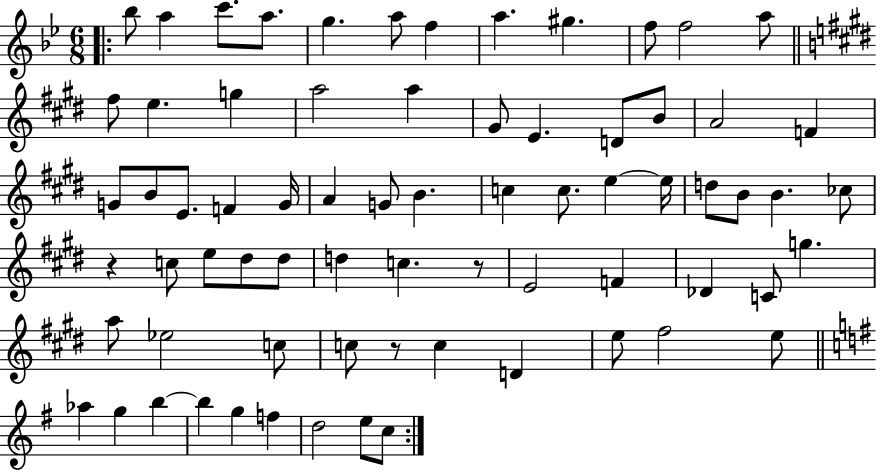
{
  \clef treble
  \numericTimeSignature
  \time 6/8
  \key bes \major
  \repeat volta 2 { \bar ".|:" bes''8 a''4 c'''8. a''8. | g''4. a''8 f''4 | a''4. gis''4. | f''8 f''2 a''8 | \break \bar "||" \break \key e \major fis''8 e''4. g''4 | a''2 a''4 | gis'8 e'4. d'8 b'8 | a'2 f'4 | \break g'8 b'8 e'8. f'4 g'16 | a'4 g'8 b'4. | c''4 c''8. e''4~ e''16 | d''8 b'8 b'4. ces''8 | \break r4 c''8 e''8 dis''8 dis''8 | d''4 c''4. r8 | e'2 f'4 | des'4 c'8 g''4. | \break a''8 ees''2 c''8 | c''8 r8 c''4 d'4 | e''8 fis''2 e''8 | \bar "||" \break \key g \major aes''4 g''4 b''4~ | b''4 g''4 f''4 | d''2 e''8 c''8 | }
}